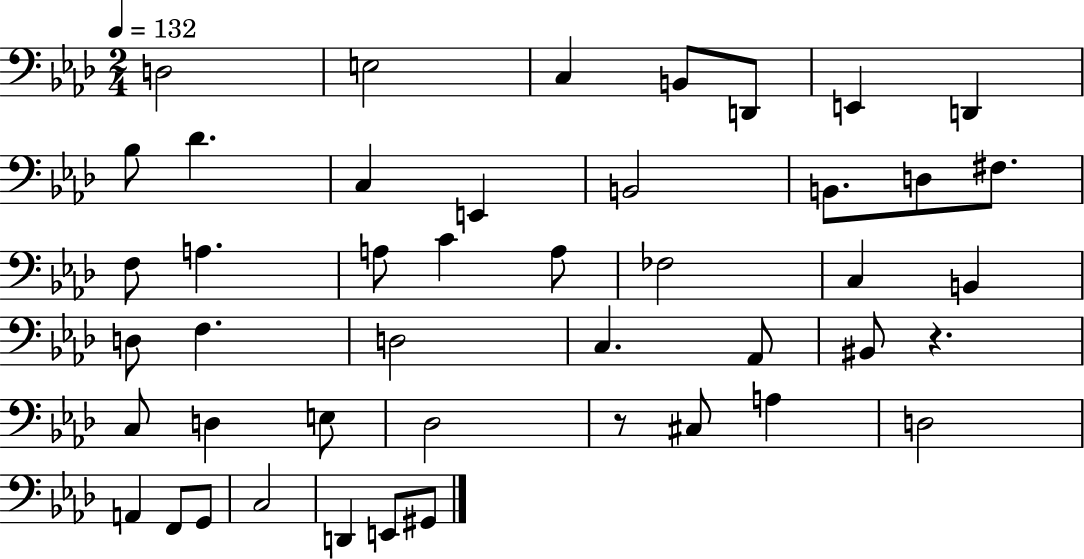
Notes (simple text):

D3/h E3/h C3/q B2/e D2/e E2/q D2/q Bb3/e Db4/q. C3/q E2/q B2/h B2/e. D3/e F#3/e. F3/e A3/q. A3/e C4/q A3/e Fb3/h C3/q B2/q D3/e F3/q. D3/h C3/q. Ab2/e B#2/e R/q. C3/e D3/q E3/e Db3/h R/e C#3/e A3/q D3/h A2/q F2/e G2/e C3/h D2/q E2/e G#2/e